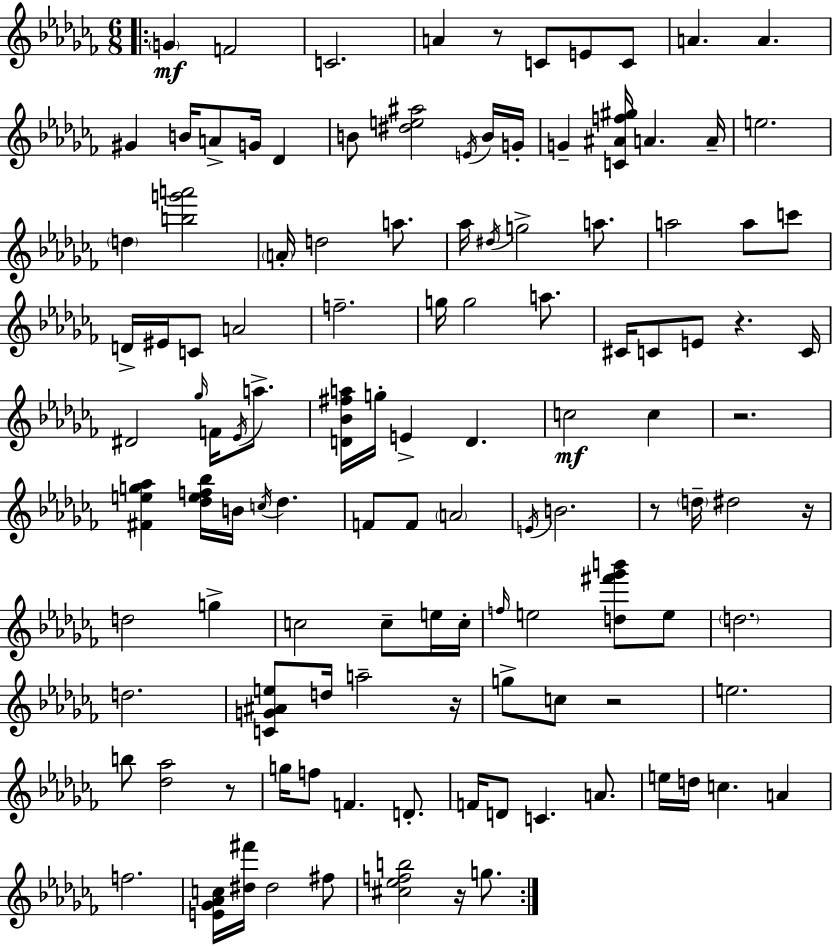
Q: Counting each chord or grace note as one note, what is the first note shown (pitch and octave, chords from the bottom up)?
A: G4